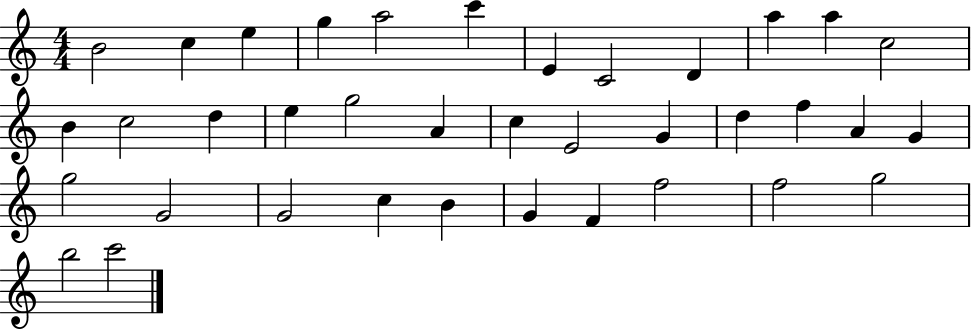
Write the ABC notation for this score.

X:1
T:
M:4/4
L:1/8
K:C
B4 c2 e2 | g2 a4 c'2 | E2 C4 D2 | a2 a2 c4 |
B2 c4 d2 | e2 g4 A2 | c2 E4 G2 | d2 f2 A2 G2 |
g4 G4 | G4 c2 B2 | G2 F2 f4 | f4 g4 |
b4 c'4 |]